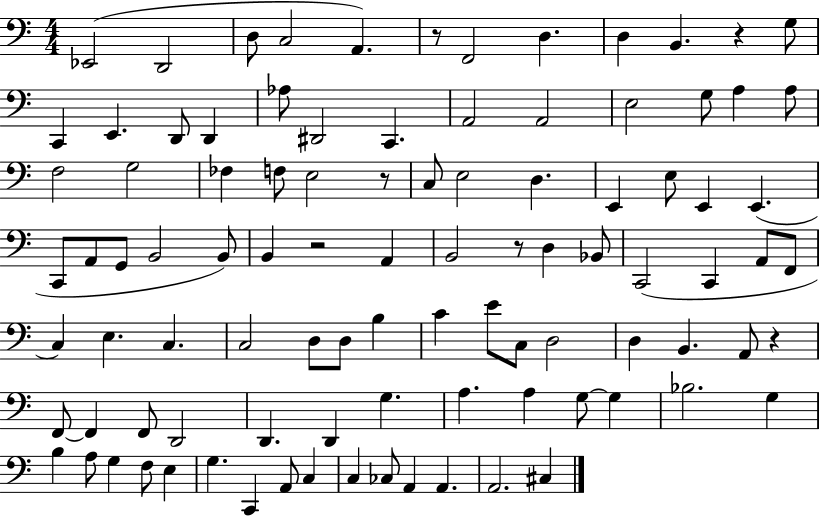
Eb2/h D2/h D3/e C3/h A2/q. R/e F2/h D3/q. D3/q B2/q. R/q G3/e C2/q E2/q. D2/e D2/q Ab3/e D#2/h C2/q. A2/h A2/h E3/h G3/e A3/q A3/e F3/h G3/h Fb3/q F3/e E3/h R/e C3/e E3/h D3/q. E2/q E3/e E2/q E2/q. C2/e A2/e G2/e B2/h B2/e B2/q R/h A2/q B2/h R/e D3/q Bb2/e C2/h C2/q A2/e F2/e C3/q E3/q. C3/q. C3/h D3/e D3/e B3/q C4/q E4/e C3/e D3/h D3/q B2/q. A2/e R/q F2/e F2/q F2/e D2/h D2/q. D2/q G3/q. A3/q. A3/q G3/e G3/q Bb3/h. G3/q B3/q A3/e G3/q F3/e E3/q G3/q. C2/q A2/e C3/q C3/q Cb3/e A2/q A2/q. A2/h. C#3/q